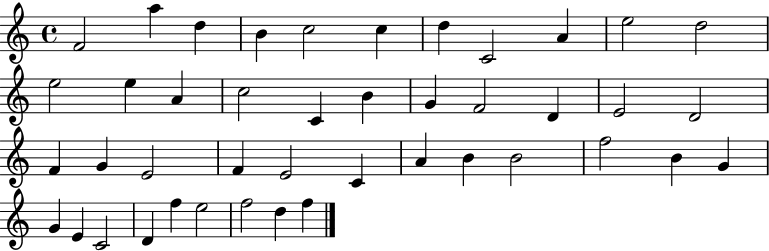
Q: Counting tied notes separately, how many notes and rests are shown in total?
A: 43